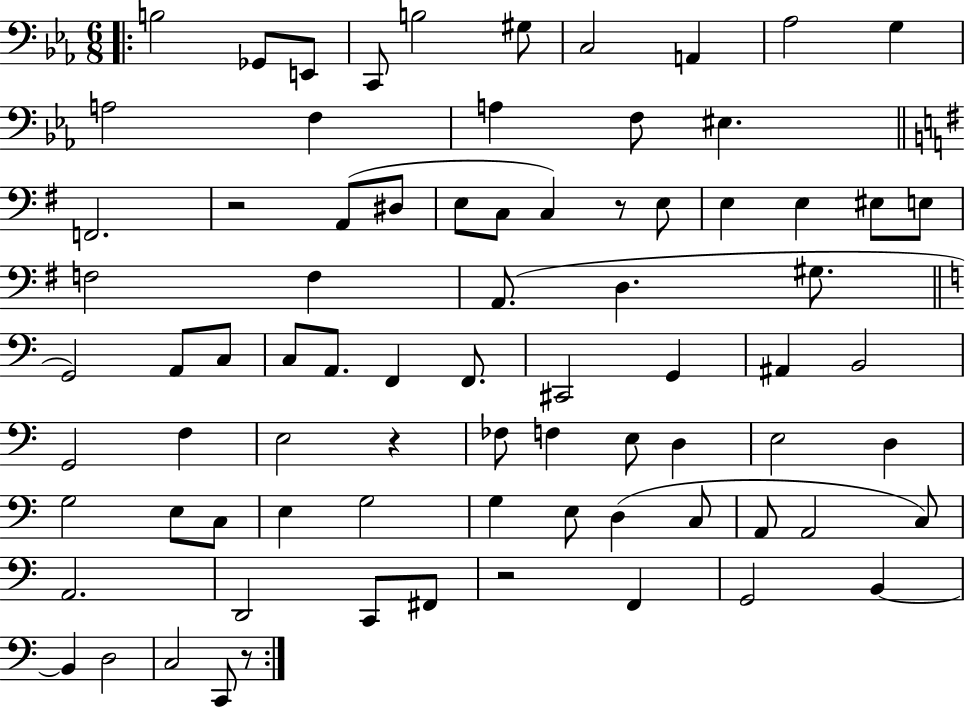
{
  \clef bass
  \numericTimeSignature
  \time 6/8
  \key ees \major
  \repeat volta 2 { \bar ".|:" b2 ges,8 e,8 | c,8 b2 gis8 | c2 a,4 | aes2 g4 | \break a2 f4 | a4 f8 eis4. | \bar "||" \break \key g \major f,2. | r2 a,8( dis8 | e8 c8 c4) r8 e8 | e4 e4 eis8 e8 | \break f2 f4 | a,8.( d4. gis8. | \bar "||" \break \key c \major g,2) a,8 c8 | c8 a,8. f,4 f,8. | cis,2 g,4 | ais,4 b,2 | \break g,2 f4 | e2 r4 | fes8 f4 e8 d4 | e2 d4 | \break g2 e8 c8 | e4 g2 | g4 e8 d4( c8 | a,8 a,2 c8) | \break a,2. | d,2 c,8 fis,8 | r2 f,4 | g,2 b,4~ | \break b,4 d2 | c2 c,8 r8 | }
}